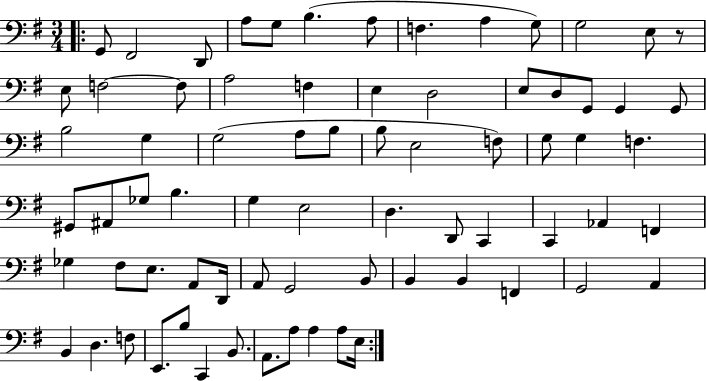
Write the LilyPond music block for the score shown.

{
  \clef bass
  \numericTimeSignature
  \time 3/4
  \key g \major
  \repeat volta 2 { \bar ".|:" g,8 fis,2 d,8 | a8 g8 b4.( a8 | f4. a4 g8) | g2 e8 r8 | \break e8 f2~ f8 | a2 f4 | e4 d2 | e8 d8 g,8 g,4 g,8 | \break b2 g4 | g2( a8 b8 | b8 e2 f8) | g8 g4 f4. | \break gis,8 ais,8 ges8 b4. | g4 e2 | d4. d,8 c,4 | c,4 aes,4 f,4 | \break ges4 fis8 e8. a,8 d,16 | a,8 g,2 b,8 | b,4 b,4 f,4 | g,2 a,4 | \break b,4 d4. f8 | e,8. b8 c,4 b,8. | a,8. a8 a4 a8 e16 | }
}